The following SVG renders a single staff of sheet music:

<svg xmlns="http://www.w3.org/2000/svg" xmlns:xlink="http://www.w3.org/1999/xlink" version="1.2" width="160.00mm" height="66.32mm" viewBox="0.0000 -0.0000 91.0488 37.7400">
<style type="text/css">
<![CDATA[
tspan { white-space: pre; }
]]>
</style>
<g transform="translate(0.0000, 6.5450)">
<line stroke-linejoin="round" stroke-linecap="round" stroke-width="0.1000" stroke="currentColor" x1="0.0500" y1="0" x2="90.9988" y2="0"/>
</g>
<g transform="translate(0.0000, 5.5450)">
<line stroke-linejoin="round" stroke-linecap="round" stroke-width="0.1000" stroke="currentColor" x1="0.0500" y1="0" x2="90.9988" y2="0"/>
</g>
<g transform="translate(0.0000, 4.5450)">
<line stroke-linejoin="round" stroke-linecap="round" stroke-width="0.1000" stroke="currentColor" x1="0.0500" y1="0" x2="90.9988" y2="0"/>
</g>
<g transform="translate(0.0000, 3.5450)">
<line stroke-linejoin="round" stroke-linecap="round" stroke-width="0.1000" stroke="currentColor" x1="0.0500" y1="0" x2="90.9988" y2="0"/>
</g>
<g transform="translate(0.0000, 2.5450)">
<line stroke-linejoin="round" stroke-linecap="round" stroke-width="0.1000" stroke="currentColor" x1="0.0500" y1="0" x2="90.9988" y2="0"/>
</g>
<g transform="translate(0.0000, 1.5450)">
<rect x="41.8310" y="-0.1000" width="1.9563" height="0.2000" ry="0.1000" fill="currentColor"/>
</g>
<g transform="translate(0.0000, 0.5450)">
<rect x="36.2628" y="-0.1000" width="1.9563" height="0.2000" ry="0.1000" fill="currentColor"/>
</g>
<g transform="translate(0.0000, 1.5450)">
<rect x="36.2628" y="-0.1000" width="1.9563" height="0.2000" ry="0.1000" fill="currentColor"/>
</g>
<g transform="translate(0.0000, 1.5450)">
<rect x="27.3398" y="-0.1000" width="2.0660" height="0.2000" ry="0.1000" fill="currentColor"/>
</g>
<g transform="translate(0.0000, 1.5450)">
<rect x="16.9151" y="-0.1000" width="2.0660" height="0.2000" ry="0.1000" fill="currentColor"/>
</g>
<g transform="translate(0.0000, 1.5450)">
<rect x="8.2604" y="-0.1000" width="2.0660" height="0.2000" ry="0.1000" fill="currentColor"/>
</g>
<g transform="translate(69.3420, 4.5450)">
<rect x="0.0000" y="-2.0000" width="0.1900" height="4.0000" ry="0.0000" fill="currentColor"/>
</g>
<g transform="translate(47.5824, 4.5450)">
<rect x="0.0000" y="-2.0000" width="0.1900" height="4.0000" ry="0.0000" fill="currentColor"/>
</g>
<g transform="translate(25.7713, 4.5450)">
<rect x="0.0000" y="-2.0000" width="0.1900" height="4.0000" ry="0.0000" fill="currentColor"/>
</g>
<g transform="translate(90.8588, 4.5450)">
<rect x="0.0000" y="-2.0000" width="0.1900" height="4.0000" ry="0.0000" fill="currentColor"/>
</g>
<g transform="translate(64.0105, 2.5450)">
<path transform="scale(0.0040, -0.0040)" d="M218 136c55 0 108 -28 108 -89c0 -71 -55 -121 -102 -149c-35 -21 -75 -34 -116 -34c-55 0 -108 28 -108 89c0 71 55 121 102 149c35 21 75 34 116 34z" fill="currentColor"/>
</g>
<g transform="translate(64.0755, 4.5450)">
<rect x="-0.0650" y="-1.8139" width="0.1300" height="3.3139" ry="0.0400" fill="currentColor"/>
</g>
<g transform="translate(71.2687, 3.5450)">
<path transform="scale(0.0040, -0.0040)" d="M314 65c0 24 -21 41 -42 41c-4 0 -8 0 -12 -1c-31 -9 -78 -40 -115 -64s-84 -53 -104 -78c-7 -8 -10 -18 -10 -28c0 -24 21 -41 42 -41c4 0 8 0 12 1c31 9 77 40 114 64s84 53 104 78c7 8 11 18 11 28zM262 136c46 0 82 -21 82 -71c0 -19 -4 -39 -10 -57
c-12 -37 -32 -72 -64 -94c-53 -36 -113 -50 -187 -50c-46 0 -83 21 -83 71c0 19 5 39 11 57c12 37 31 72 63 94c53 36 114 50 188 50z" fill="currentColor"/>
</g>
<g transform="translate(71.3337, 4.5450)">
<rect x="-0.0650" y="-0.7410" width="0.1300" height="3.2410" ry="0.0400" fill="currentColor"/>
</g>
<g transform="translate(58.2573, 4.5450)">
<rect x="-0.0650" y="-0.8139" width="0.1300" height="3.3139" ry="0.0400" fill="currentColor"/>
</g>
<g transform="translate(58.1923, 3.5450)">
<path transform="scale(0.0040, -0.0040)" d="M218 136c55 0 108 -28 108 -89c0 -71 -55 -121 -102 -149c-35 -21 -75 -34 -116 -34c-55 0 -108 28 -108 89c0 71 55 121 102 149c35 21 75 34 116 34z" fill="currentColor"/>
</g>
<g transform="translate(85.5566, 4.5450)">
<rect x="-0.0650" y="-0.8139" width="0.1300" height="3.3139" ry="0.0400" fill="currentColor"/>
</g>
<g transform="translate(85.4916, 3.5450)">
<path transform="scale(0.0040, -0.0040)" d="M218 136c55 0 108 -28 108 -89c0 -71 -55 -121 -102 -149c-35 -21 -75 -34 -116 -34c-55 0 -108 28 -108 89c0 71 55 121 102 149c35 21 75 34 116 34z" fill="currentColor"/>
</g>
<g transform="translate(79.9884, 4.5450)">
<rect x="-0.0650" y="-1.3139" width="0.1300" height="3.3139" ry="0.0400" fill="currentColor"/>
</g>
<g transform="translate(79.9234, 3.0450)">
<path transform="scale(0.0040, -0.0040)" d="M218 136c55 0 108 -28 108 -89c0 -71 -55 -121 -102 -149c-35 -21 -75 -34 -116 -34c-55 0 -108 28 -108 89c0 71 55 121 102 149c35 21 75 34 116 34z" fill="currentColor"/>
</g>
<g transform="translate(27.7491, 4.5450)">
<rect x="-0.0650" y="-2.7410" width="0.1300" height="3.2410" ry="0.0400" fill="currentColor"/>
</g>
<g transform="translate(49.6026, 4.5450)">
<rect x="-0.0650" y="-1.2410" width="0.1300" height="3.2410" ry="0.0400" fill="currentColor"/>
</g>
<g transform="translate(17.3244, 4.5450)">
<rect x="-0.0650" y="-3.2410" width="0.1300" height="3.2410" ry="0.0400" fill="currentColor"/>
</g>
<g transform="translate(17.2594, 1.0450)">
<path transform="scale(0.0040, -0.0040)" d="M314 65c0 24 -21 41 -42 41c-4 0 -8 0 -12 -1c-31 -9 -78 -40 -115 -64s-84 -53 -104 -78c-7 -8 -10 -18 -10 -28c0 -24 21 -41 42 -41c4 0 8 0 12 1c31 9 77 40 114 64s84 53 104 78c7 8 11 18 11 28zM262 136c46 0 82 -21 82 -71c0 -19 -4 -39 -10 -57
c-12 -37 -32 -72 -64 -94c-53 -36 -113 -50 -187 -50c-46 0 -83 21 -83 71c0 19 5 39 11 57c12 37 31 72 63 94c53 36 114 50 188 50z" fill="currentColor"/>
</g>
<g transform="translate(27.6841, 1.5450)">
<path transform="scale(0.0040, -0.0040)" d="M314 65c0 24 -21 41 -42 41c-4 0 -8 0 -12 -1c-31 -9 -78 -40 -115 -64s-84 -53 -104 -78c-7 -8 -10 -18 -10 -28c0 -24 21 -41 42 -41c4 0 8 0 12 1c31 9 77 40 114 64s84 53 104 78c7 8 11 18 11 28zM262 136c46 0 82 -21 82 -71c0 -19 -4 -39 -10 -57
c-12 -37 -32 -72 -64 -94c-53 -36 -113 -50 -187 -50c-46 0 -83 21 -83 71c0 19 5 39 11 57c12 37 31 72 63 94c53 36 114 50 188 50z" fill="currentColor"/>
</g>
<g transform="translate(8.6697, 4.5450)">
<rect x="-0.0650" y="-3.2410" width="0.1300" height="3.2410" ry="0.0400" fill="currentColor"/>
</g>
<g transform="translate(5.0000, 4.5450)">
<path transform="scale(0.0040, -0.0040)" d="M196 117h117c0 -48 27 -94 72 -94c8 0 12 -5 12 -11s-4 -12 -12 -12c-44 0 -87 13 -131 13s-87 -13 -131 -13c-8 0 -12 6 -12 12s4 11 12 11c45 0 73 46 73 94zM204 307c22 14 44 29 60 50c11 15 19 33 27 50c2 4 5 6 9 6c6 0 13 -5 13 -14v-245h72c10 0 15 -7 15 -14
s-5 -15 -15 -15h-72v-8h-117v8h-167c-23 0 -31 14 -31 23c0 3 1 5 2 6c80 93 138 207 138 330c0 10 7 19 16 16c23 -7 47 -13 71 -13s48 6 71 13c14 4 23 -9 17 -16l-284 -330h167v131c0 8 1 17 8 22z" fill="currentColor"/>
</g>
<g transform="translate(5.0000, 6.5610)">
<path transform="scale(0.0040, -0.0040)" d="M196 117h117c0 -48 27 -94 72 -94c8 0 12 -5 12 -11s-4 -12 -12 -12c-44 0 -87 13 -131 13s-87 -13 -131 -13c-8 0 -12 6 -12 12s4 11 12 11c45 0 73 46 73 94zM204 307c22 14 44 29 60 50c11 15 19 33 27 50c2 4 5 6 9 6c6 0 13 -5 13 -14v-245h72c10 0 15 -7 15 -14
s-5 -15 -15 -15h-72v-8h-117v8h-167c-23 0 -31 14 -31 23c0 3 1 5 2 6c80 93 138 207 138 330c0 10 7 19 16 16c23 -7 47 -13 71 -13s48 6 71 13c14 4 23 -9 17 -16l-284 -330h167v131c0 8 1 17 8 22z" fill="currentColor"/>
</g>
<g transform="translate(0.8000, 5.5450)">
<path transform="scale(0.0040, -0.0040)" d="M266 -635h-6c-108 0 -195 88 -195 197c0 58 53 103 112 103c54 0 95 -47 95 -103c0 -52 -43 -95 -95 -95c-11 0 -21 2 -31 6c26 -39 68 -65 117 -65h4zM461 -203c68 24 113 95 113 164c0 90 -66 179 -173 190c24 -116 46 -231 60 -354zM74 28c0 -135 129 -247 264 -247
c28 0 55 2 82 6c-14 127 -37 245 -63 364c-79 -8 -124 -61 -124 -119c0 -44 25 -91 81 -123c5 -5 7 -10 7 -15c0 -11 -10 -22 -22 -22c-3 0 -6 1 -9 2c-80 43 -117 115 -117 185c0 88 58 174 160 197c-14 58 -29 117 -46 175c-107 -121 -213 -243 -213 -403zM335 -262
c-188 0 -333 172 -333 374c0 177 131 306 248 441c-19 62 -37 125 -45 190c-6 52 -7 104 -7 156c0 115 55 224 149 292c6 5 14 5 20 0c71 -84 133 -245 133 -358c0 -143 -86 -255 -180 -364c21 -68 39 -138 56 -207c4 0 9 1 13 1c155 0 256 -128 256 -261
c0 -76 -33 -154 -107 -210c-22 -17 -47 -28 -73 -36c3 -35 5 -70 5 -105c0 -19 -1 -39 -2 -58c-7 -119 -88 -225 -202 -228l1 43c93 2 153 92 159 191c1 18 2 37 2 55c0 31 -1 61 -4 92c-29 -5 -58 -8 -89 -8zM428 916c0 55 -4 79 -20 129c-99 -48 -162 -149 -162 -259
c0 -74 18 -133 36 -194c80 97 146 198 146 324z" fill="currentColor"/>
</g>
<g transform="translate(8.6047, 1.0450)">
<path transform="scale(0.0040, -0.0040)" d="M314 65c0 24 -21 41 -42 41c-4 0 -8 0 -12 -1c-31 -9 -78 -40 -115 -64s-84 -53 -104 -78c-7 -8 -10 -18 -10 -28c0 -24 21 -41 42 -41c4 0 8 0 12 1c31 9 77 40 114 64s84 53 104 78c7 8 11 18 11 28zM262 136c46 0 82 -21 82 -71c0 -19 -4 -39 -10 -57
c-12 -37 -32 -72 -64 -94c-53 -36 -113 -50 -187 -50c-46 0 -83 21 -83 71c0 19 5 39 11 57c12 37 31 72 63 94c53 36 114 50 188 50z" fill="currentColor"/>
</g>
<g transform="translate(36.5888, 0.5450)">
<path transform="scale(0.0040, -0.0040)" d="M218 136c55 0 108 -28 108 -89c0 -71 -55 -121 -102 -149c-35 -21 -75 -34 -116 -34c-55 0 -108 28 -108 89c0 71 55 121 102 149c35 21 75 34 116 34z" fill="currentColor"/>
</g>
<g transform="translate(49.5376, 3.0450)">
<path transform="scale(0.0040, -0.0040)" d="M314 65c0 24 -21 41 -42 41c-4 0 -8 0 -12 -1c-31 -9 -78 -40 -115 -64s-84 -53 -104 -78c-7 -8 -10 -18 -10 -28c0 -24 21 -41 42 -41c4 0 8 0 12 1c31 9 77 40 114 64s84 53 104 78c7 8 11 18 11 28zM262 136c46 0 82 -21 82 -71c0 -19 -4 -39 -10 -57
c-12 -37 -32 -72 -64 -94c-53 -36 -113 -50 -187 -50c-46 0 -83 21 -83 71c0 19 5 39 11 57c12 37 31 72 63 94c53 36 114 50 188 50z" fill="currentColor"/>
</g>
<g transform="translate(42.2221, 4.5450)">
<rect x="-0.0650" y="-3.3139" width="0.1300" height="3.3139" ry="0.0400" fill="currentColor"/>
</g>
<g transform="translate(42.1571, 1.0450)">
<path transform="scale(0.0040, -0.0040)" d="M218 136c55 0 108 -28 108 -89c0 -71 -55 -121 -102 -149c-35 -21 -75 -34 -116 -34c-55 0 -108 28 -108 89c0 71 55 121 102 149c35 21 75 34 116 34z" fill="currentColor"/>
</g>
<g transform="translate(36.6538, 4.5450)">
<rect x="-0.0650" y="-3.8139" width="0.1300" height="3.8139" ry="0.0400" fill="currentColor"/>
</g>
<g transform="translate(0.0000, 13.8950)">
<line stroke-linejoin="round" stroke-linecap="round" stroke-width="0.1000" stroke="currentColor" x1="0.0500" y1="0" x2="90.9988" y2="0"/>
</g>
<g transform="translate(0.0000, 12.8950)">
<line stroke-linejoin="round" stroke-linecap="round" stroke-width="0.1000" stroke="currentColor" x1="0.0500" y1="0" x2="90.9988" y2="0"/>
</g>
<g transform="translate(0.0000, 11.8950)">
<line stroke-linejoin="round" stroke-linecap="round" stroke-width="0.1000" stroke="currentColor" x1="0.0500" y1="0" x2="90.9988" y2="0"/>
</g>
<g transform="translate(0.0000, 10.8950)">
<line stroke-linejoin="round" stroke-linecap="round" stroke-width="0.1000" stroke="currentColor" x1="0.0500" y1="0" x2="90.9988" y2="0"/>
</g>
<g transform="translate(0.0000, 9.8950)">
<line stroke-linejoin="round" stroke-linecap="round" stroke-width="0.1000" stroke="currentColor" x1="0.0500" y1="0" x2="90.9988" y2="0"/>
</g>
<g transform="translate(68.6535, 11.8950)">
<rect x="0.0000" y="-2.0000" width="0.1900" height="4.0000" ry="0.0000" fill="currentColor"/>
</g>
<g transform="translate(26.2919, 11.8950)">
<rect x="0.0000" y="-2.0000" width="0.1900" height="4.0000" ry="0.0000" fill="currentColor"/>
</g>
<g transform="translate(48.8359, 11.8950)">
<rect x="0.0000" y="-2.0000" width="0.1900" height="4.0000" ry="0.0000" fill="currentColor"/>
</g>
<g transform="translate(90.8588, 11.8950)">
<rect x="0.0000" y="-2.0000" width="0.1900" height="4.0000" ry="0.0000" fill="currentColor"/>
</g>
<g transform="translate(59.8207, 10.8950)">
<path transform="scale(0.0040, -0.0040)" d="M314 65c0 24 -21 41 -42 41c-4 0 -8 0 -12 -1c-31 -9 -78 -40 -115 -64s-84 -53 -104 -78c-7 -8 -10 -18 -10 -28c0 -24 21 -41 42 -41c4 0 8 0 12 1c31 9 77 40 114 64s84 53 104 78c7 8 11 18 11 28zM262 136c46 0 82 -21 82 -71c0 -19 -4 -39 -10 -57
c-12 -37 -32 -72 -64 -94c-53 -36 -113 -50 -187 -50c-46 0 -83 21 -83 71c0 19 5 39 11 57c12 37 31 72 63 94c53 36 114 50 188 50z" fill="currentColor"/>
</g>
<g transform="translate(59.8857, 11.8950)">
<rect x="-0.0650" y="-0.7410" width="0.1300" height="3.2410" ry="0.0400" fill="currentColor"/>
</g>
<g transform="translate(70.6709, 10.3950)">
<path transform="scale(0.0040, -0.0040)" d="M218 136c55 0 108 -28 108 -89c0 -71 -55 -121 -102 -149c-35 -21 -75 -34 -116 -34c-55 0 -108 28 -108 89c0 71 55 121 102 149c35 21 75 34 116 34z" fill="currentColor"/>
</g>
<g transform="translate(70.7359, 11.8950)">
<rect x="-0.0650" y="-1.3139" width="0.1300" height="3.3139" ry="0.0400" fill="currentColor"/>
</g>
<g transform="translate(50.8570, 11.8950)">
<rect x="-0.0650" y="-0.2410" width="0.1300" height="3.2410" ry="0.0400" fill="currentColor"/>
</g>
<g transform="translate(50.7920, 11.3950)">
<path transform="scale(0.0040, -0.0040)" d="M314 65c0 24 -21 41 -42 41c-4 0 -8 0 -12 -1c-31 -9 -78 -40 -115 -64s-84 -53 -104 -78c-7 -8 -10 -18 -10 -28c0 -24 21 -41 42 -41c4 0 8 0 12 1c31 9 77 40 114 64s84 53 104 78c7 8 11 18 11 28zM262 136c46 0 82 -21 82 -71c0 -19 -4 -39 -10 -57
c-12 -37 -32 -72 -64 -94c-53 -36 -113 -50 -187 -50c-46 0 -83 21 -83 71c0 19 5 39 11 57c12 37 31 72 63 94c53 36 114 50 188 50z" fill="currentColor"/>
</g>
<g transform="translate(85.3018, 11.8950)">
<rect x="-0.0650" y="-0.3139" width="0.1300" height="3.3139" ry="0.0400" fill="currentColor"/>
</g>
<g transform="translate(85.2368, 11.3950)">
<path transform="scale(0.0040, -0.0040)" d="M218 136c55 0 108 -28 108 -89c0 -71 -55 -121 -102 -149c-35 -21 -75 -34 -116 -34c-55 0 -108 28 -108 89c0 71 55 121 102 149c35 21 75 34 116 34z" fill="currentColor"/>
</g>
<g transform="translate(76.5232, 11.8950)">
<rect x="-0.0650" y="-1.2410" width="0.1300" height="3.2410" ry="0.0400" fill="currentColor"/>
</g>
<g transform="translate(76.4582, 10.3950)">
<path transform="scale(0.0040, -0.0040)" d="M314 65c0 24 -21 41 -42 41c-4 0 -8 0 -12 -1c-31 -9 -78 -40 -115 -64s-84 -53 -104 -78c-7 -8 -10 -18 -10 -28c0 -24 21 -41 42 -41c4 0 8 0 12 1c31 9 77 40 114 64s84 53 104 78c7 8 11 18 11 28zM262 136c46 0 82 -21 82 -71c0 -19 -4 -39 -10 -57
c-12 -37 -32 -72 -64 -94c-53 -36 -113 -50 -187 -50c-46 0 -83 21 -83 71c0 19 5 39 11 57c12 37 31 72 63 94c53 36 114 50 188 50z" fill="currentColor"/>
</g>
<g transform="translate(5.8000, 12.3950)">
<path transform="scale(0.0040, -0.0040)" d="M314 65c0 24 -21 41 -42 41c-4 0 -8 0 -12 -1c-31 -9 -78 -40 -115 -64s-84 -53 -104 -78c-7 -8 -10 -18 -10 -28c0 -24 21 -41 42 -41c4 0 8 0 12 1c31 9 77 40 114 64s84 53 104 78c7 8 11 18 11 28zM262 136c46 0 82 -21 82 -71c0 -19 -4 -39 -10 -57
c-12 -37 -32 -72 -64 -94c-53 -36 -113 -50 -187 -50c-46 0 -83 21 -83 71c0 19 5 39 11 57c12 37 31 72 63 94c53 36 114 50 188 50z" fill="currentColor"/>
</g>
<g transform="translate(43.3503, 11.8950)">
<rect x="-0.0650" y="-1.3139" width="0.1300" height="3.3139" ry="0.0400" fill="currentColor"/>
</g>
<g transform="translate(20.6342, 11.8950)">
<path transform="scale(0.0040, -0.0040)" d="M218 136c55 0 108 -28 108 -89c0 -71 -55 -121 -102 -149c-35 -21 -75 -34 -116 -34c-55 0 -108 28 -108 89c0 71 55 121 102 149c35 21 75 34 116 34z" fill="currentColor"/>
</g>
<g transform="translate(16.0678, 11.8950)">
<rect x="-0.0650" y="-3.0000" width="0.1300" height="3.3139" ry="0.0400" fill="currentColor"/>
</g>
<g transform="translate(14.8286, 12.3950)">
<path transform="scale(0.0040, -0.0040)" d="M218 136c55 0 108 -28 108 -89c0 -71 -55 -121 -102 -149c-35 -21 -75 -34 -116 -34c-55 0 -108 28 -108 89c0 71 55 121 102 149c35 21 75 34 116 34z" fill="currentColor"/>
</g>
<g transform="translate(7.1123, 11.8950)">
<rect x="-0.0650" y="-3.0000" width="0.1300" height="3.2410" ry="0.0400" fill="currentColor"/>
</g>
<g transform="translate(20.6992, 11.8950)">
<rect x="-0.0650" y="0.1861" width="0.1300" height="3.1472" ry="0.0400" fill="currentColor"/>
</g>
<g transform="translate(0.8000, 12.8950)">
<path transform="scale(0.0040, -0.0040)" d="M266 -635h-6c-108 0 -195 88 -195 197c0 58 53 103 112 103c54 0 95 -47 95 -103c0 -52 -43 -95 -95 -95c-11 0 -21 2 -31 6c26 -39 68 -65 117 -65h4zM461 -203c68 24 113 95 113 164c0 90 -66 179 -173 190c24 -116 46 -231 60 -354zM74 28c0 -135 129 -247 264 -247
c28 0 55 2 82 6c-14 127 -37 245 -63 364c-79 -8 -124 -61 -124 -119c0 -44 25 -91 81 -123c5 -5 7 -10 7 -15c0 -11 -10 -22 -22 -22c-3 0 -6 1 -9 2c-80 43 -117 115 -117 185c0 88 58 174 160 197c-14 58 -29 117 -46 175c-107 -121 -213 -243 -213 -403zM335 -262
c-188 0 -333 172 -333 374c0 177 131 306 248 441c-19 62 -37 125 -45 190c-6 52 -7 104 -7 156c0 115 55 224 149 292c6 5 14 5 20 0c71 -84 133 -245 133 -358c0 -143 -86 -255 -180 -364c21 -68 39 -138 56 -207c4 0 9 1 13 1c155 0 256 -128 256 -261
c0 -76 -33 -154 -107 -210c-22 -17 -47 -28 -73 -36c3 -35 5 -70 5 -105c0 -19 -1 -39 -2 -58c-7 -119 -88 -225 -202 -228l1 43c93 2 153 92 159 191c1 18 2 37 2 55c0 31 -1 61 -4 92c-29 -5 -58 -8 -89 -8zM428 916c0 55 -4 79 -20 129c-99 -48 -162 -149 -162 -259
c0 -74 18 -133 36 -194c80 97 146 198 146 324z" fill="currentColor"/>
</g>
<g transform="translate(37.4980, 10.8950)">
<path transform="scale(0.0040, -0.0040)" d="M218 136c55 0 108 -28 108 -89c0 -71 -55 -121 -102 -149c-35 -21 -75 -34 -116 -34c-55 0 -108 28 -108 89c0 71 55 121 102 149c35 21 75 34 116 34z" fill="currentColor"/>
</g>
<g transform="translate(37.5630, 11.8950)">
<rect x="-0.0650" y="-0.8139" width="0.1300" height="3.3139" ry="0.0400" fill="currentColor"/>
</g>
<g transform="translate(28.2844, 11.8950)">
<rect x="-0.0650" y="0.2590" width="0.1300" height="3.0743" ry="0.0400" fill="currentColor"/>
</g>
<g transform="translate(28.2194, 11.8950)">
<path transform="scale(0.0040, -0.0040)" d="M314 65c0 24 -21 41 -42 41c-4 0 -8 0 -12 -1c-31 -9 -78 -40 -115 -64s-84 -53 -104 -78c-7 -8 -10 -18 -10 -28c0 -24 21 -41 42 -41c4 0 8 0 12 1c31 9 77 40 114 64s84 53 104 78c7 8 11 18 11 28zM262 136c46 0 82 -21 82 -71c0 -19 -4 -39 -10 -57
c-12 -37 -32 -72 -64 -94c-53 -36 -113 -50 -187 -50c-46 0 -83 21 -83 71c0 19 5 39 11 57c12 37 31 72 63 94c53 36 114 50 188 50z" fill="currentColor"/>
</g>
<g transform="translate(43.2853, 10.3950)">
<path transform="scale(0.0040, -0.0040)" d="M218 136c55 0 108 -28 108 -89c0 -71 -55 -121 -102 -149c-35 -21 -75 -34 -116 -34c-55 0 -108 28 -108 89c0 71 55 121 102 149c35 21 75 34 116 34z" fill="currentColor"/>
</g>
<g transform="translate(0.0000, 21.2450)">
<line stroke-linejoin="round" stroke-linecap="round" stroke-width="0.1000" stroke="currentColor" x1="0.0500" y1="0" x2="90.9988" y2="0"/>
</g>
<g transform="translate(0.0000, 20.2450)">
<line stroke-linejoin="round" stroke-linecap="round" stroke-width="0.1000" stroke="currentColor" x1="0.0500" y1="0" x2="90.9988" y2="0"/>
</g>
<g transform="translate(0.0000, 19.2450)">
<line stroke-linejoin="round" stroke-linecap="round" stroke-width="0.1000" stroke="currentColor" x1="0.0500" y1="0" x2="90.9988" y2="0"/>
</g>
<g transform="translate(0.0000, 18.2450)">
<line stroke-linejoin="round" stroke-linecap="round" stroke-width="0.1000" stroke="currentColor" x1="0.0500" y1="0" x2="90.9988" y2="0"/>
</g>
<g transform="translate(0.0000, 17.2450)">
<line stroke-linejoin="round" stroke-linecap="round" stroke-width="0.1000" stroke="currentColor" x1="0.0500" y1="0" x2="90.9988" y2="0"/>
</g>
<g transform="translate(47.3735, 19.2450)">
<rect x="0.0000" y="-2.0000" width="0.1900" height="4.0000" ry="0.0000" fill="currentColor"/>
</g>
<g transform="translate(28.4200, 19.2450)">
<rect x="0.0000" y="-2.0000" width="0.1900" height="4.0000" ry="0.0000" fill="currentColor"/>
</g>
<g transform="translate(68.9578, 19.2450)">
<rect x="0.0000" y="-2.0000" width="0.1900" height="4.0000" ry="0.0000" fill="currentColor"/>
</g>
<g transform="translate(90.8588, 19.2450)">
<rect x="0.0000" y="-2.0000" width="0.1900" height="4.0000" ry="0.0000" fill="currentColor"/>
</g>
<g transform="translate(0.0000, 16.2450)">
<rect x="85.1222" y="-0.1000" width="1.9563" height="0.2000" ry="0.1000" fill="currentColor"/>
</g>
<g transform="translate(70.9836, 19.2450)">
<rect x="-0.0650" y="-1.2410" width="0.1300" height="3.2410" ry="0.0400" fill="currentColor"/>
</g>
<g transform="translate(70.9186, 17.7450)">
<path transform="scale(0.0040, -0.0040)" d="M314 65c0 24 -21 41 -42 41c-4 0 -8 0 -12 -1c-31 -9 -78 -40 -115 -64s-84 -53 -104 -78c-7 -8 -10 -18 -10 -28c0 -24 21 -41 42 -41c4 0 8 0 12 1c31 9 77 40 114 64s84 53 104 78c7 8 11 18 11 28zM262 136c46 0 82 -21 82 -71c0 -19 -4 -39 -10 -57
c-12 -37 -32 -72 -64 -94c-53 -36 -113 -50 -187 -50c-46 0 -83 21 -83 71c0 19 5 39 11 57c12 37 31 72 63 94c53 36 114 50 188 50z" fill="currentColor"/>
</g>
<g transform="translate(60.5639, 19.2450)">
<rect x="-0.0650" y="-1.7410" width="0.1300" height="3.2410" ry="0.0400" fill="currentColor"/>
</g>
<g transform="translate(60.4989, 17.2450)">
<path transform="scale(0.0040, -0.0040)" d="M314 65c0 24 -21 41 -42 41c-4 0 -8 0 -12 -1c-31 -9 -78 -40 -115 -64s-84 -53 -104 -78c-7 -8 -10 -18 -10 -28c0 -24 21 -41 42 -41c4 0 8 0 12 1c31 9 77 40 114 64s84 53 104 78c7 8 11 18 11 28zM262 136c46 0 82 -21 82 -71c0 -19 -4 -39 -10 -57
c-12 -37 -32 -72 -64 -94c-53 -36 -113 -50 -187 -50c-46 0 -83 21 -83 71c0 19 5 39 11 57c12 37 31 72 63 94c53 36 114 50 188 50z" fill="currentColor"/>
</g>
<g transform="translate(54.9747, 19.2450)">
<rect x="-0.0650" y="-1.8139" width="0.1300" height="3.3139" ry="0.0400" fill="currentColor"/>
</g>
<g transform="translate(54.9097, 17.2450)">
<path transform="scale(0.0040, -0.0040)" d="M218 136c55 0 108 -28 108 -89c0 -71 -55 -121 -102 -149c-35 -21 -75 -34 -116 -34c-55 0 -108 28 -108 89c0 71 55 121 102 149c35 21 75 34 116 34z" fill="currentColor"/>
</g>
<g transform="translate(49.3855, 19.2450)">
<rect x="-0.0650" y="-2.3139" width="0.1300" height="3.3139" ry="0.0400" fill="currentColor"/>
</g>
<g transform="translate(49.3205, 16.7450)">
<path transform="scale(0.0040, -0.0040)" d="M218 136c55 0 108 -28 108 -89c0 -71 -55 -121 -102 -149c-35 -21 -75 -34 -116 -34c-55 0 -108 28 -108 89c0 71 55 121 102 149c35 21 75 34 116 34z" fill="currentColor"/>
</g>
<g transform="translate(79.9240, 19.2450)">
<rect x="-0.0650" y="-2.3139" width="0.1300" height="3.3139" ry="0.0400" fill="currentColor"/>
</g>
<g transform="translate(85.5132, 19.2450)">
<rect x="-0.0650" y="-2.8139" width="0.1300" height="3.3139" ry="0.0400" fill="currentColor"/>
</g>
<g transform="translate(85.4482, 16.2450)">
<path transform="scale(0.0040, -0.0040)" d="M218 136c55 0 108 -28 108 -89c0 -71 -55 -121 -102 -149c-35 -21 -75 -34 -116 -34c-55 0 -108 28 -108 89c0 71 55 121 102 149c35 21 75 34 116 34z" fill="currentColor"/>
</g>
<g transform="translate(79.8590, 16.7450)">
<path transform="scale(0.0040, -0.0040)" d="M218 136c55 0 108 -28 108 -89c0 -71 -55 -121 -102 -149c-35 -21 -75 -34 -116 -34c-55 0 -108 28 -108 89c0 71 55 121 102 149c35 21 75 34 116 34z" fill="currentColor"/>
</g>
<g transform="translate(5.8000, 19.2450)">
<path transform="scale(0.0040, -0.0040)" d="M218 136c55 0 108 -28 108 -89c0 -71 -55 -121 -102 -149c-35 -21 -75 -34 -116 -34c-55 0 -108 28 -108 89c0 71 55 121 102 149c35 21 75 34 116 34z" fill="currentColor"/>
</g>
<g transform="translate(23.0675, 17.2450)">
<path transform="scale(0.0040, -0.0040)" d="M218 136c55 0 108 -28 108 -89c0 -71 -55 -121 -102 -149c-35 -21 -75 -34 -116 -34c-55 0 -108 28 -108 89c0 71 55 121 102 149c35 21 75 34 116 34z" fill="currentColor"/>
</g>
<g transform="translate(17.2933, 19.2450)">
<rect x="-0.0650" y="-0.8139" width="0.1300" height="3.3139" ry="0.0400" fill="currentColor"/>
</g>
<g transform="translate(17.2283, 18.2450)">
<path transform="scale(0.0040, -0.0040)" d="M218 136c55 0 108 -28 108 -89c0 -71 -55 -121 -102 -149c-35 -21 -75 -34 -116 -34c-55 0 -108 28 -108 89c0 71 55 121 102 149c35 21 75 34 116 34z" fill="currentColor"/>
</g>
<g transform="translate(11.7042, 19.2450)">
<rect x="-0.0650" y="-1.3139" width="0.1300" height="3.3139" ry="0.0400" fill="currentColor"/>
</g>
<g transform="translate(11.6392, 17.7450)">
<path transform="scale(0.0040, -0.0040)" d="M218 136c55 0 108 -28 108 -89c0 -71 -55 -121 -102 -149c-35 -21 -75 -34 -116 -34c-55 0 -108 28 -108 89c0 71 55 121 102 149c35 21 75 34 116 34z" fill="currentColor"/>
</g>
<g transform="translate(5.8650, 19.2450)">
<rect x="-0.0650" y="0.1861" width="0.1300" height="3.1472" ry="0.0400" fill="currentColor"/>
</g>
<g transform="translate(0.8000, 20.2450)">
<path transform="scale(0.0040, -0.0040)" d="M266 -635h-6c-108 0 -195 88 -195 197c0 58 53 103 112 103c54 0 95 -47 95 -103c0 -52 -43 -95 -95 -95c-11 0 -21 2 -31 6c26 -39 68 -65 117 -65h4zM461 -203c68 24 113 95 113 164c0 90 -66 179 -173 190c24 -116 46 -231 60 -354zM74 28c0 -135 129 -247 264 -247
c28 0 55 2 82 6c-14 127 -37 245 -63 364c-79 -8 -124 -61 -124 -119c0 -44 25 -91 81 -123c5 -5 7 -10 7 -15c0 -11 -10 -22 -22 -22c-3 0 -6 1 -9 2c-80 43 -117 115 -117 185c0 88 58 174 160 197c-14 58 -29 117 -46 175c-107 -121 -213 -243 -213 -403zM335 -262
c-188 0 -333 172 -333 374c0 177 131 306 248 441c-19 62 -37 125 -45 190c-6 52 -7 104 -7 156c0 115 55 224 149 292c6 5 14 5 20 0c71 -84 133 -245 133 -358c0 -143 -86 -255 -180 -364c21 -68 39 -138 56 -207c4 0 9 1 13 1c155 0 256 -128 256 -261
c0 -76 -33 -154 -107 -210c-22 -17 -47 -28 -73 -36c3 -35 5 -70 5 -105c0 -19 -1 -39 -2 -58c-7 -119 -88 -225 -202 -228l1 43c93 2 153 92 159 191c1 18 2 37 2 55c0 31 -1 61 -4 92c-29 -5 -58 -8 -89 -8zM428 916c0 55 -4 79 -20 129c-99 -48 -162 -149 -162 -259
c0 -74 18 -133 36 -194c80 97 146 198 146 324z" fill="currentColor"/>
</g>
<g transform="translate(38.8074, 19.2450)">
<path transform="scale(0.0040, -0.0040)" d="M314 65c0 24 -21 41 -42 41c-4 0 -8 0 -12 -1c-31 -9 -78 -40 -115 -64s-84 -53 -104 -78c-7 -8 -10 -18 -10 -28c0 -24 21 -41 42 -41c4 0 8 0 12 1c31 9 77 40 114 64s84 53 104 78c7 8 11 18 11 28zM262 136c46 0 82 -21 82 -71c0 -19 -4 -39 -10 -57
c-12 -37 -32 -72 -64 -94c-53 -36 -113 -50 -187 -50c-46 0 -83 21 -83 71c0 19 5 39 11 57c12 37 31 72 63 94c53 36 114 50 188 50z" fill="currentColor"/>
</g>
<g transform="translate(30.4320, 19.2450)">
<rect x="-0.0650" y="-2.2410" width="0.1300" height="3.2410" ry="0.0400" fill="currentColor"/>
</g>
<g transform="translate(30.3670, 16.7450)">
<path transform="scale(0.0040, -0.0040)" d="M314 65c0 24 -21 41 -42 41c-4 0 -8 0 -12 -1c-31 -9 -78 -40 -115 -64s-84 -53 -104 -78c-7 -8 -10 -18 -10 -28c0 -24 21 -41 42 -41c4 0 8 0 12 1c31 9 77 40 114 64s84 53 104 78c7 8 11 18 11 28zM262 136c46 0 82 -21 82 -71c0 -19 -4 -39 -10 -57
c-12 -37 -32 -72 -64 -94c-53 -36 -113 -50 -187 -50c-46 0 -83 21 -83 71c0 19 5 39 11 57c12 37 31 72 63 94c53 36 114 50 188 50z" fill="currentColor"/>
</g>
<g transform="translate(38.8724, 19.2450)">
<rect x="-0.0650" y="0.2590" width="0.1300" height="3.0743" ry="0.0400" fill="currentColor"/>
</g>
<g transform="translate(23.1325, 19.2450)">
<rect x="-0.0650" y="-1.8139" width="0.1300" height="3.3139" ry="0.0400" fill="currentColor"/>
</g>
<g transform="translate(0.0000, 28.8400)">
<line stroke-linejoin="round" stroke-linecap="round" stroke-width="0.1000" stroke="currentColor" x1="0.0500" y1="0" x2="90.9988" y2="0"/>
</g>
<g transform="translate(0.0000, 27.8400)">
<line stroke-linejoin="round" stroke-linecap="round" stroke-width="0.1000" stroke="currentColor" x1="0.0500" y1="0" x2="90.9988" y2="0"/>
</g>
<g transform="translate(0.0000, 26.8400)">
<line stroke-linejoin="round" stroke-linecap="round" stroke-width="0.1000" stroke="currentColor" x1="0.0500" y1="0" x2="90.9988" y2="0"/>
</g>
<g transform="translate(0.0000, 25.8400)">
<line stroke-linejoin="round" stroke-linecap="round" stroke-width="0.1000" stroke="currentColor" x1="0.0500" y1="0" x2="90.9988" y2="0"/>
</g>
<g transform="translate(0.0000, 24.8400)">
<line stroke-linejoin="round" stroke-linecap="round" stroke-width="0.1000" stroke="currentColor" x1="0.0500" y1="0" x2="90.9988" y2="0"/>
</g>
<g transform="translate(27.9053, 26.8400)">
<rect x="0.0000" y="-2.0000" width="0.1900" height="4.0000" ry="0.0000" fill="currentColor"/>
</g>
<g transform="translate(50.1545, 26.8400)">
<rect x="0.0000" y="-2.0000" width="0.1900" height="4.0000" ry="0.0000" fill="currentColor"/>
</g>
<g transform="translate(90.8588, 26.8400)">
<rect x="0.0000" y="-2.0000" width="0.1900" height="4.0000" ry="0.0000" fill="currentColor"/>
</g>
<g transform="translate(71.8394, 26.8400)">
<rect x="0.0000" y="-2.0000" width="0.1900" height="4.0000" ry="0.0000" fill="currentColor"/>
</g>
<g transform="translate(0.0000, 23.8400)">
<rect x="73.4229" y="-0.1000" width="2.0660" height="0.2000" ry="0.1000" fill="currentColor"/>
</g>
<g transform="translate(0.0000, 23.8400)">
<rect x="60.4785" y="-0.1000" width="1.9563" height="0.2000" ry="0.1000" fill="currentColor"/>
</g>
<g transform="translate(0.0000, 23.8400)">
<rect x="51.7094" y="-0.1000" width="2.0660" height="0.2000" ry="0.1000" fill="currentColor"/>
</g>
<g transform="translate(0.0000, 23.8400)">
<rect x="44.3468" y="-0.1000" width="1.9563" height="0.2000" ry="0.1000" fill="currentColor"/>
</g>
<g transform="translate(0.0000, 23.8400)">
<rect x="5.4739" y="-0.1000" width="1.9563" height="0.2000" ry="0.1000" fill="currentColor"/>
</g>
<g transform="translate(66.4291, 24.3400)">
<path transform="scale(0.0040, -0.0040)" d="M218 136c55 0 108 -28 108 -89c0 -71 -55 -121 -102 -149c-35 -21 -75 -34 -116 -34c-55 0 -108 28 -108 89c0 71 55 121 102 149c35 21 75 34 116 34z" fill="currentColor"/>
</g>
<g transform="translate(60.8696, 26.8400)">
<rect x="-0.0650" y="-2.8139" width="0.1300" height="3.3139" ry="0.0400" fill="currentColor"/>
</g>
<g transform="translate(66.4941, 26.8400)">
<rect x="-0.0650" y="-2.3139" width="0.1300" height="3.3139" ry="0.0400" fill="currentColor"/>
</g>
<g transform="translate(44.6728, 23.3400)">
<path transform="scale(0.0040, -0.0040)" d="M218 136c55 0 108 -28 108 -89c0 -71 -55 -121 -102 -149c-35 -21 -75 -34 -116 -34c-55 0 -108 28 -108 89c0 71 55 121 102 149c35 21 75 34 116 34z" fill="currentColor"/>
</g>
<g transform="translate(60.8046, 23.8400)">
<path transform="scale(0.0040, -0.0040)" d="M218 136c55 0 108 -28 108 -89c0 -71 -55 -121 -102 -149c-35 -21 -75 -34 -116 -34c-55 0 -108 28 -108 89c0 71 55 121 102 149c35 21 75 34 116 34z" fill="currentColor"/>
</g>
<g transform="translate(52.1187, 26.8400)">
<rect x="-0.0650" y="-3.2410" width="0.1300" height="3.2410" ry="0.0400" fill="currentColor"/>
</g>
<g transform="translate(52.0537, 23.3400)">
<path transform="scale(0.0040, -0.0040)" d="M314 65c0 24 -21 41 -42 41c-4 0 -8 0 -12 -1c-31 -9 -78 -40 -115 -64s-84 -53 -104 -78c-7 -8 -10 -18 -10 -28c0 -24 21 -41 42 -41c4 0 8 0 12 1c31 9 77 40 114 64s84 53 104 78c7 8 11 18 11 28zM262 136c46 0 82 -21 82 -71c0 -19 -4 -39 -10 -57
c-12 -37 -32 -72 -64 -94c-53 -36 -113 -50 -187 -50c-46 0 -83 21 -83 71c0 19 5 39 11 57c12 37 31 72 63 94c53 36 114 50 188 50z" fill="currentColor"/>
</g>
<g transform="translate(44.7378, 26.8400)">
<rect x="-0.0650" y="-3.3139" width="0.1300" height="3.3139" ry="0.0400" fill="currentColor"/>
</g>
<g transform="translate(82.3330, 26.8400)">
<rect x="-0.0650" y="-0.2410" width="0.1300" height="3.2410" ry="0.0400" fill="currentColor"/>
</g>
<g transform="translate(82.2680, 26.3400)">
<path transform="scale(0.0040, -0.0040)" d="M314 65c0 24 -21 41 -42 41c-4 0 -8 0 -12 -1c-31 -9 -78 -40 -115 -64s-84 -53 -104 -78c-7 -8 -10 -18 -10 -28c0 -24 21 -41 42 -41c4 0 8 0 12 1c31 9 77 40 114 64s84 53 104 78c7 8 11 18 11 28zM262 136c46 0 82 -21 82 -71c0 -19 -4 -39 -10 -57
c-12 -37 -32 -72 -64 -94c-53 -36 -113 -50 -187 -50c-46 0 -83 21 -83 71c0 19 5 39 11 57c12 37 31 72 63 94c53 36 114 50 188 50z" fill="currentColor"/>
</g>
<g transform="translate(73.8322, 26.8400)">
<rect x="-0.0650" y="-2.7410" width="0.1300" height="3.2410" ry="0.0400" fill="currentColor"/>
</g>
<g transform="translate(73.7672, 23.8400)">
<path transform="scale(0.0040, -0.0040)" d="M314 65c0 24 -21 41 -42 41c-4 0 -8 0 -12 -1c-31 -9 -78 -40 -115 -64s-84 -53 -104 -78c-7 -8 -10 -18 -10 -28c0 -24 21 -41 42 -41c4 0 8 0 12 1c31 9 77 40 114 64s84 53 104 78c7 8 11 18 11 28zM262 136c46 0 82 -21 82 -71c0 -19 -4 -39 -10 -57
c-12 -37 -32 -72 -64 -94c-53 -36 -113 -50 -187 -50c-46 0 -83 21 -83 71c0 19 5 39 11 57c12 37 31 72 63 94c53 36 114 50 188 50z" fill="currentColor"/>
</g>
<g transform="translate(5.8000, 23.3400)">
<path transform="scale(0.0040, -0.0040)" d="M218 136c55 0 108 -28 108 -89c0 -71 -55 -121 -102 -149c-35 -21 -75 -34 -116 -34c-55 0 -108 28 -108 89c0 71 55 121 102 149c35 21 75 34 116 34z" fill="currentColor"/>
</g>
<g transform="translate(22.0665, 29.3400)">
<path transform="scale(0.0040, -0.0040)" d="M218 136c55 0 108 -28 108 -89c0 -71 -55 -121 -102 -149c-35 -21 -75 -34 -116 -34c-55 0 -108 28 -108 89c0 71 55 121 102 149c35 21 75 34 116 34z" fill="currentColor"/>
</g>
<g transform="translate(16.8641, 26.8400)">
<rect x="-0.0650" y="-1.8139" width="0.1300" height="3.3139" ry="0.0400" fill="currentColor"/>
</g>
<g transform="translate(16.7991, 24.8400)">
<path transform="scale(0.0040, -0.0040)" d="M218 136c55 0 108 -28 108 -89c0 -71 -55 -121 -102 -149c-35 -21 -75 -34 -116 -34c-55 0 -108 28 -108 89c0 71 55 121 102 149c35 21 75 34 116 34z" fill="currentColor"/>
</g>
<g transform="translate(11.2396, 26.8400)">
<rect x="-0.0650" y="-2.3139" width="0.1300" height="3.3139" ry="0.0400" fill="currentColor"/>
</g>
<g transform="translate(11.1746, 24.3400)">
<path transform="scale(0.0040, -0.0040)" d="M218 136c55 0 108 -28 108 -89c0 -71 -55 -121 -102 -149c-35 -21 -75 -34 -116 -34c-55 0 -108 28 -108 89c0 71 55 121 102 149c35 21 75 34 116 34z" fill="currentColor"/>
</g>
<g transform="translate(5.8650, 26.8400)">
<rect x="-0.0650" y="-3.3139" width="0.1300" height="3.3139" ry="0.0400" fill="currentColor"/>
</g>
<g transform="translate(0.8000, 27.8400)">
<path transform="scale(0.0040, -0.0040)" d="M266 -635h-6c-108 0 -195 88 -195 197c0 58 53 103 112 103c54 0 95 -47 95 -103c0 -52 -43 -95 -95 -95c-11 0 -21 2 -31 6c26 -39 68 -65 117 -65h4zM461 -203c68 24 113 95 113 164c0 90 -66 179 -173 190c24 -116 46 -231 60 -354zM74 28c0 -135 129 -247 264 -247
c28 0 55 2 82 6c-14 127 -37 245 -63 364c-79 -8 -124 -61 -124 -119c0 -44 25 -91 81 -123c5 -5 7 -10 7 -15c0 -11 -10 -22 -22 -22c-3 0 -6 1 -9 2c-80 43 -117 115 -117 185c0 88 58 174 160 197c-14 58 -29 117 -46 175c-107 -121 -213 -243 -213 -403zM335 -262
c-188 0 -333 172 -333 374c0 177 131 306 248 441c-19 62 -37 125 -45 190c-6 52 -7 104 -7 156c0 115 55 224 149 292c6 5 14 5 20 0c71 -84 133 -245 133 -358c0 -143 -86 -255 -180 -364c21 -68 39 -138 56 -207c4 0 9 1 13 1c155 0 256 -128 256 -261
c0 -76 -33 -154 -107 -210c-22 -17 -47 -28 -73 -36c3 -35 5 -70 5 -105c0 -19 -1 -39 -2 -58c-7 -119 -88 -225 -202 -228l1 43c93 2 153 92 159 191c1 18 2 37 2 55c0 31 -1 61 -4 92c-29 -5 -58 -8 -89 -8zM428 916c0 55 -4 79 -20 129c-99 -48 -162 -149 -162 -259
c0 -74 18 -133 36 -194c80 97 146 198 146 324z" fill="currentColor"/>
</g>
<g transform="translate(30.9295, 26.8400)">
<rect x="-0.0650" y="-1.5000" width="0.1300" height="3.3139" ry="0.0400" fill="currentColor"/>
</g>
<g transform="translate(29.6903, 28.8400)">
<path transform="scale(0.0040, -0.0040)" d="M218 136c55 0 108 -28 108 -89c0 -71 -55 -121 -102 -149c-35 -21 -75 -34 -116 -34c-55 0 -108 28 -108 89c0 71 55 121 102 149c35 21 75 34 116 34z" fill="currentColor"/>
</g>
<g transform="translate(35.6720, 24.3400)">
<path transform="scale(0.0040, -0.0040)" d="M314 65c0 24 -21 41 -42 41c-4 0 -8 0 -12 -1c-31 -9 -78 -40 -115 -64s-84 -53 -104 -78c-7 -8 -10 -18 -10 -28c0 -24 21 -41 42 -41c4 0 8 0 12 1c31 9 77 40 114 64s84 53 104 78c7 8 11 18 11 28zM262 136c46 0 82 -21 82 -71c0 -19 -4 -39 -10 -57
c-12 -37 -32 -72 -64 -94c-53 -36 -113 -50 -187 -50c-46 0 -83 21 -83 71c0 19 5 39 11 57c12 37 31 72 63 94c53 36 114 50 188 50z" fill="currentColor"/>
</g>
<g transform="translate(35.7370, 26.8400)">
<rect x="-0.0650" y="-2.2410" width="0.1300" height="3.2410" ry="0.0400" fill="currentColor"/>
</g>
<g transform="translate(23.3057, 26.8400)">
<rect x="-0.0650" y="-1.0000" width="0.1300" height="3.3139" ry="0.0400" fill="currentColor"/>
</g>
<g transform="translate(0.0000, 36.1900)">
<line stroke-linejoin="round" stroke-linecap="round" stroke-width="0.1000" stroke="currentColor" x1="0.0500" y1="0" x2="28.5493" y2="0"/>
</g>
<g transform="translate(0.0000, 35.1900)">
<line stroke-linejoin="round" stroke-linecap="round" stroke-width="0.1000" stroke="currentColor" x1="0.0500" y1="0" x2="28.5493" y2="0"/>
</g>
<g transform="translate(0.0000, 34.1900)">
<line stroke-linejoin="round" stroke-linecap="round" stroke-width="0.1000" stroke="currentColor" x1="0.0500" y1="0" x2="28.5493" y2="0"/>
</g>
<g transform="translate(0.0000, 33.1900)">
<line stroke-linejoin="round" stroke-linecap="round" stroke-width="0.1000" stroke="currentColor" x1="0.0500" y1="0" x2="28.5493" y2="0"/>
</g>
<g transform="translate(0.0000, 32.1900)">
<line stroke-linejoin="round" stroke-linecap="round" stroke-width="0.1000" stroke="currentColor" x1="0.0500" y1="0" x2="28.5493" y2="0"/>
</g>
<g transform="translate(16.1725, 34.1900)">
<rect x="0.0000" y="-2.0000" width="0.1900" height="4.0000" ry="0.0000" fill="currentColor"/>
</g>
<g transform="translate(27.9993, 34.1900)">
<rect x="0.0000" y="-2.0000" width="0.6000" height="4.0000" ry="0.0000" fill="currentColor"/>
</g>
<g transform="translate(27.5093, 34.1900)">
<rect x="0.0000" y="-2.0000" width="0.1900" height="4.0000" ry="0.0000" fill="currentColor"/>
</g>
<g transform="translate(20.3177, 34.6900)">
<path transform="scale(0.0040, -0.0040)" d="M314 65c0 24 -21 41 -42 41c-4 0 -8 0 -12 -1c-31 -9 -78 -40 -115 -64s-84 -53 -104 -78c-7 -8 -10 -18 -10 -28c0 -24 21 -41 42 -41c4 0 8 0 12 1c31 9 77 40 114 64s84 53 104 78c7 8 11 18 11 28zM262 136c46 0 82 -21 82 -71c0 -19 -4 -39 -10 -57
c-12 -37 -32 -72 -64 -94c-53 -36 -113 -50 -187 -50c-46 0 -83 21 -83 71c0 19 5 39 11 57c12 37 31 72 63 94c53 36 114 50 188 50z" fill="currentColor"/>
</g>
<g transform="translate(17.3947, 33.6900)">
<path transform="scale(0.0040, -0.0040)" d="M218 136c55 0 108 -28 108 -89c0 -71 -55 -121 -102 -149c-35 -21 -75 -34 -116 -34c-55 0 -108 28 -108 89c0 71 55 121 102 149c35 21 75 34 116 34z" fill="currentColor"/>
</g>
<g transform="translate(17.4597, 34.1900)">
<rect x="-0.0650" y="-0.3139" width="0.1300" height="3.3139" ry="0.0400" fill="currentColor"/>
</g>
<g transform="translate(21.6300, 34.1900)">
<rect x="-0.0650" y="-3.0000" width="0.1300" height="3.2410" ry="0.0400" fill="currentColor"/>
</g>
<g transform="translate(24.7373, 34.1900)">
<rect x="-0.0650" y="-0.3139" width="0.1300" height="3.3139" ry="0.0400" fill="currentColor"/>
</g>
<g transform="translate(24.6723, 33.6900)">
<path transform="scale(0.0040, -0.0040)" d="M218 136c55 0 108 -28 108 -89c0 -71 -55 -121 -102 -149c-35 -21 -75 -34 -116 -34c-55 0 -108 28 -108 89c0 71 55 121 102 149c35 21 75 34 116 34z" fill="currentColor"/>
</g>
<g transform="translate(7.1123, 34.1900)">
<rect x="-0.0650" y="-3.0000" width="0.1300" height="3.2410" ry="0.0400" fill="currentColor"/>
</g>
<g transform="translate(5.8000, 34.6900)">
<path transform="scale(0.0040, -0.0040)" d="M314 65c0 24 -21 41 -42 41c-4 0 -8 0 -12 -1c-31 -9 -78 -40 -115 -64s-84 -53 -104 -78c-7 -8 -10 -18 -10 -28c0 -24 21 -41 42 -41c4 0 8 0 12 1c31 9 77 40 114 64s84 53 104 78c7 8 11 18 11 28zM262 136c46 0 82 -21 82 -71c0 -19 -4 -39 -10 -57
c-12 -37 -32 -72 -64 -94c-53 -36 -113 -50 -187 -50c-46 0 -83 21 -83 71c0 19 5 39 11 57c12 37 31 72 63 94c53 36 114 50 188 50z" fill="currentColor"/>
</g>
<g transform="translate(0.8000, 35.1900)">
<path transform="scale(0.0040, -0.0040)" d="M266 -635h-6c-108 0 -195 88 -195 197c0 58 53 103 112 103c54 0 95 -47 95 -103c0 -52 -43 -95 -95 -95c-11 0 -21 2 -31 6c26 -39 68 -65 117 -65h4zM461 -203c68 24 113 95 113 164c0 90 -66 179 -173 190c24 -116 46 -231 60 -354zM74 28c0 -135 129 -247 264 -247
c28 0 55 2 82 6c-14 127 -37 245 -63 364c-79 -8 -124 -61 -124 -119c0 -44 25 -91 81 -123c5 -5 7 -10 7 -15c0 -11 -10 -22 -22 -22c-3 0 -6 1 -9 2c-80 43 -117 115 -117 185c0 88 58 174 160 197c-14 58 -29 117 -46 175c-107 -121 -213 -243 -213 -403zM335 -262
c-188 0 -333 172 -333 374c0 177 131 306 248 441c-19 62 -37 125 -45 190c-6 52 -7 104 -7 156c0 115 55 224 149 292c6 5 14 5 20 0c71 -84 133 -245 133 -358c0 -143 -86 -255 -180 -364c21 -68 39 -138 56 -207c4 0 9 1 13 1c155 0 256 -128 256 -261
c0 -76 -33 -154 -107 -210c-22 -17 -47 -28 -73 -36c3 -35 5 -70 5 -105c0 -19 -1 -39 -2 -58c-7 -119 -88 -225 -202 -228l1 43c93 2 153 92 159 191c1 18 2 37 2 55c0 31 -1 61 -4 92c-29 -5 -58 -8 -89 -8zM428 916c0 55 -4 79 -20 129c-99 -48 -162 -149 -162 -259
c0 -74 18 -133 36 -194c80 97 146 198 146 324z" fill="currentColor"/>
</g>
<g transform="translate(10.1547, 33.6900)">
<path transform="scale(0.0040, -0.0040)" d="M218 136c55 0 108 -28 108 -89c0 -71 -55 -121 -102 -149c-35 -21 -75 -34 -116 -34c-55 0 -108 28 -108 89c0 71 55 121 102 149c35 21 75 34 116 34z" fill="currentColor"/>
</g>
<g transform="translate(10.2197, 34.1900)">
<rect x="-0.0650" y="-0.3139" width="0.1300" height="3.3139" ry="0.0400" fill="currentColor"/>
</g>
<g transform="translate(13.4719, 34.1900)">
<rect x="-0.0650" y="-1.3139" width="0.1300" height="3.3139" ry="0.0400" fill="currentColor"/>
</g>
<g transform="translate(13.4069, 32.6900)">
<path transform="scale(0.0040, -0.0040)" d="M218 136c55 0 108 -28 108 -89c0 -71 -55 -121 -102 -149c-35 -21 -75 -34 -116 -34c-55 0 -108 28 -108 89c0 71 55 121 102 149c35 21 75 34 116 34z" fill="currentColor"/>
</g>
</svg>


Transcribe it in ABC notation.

X:1
T:
M:4/4
L:1/8
K:C
b4 b4 | a4 c'2 b2 | e4 d2 f2 | d4 e2 d2 |
A4 A2 B2 | B4 d2 e2 | c4 d4 | e2 e4 c2 |
B2 e2 d2 f2 | g4 B4 | g2 f2 f4 | e4 g2 a2 |
b2 g2 f2 D2 | E2 g4 b2 | b4 a2 g2 | a4 c4 |
A4 c2 e2 | c2 A4 c2 |]